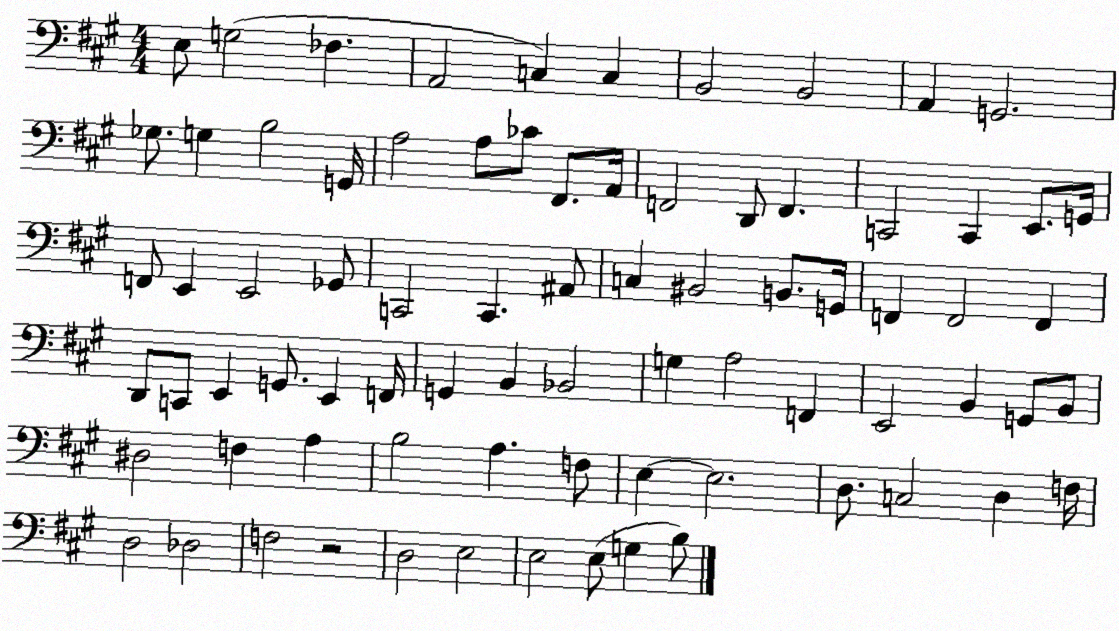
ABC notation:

X:1
T:
M:4/4
L:1/8
K:A clef=bass
E, (=G,4 _F,3 | A,,4 =C,2) =C,2 | B,,4 B,,4 | A,,2 =G,,6 |
_G,3/2 =G,2 B,4 =G,,/2 | A,4 A, _C F,,3/2 A,,/2 | =F,,4 D,, =F,,3 | =C,,4 =C,,2 E,,3/2 =G,,/2 |
=F,, E,,2 E,,4 _G,, | =C,,4 =C,,3 ^A,, | =C,2 ^B,,4 =B,,3/2 =G,,/2 | =F,,2 =F,,4 =F,,2 |
D,, =C,, E,,2 =G,,3/2 E,,2 =F,,/2 | =G,,2 B,,2 _B,,4 | =G,2 A,4 =F,,2 | E,,4 B,,2 =G,, B,, |
^D,4 =F,2 A,2 | B,4 A,3 =F, | E,2- E,6 | D,3/2 =C,4 D,2 =F,/2 |
D,4 _D,4 | =F,4 z4 | D,4 E,4 | E,4 (E, =G,2 B,) |]